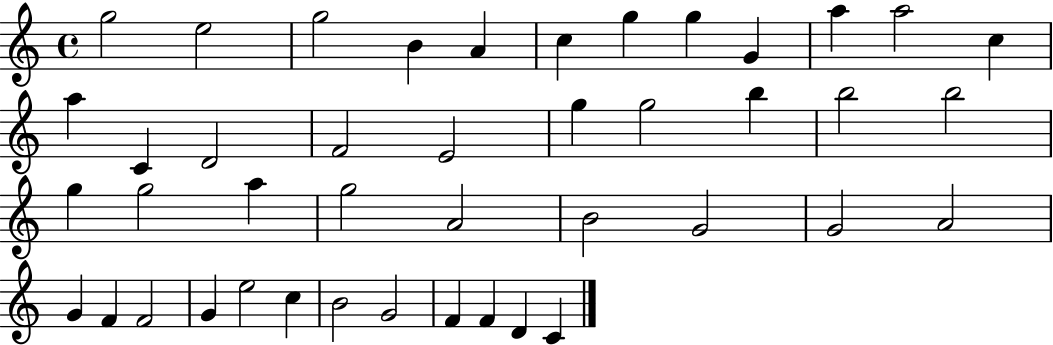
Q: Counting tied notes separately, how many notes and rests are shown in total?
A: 43